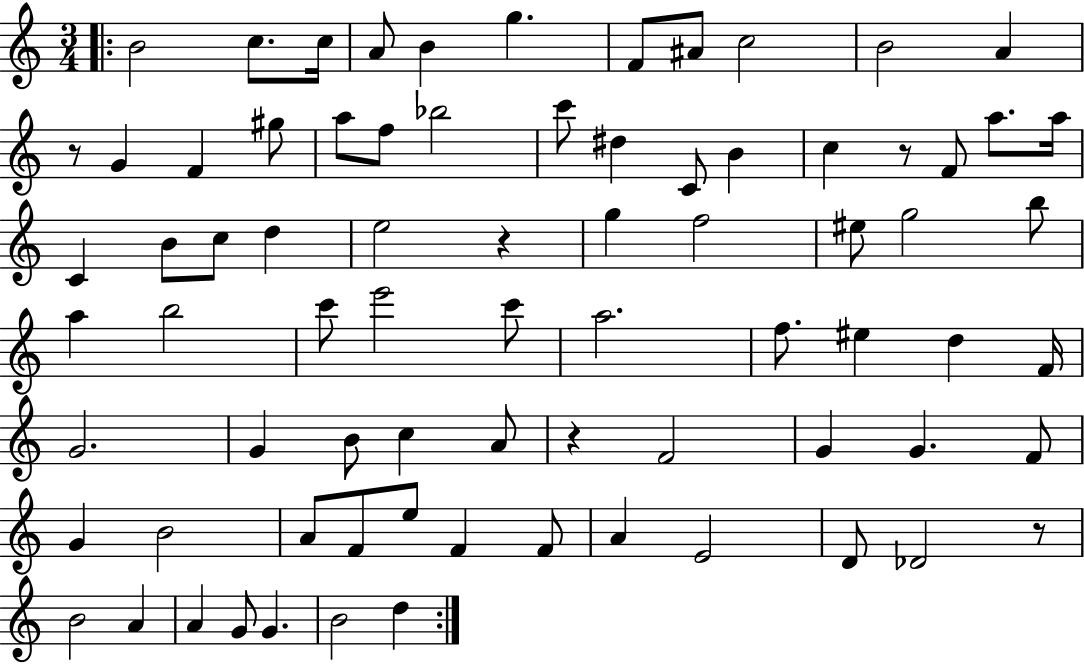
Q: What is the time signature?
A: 3/4